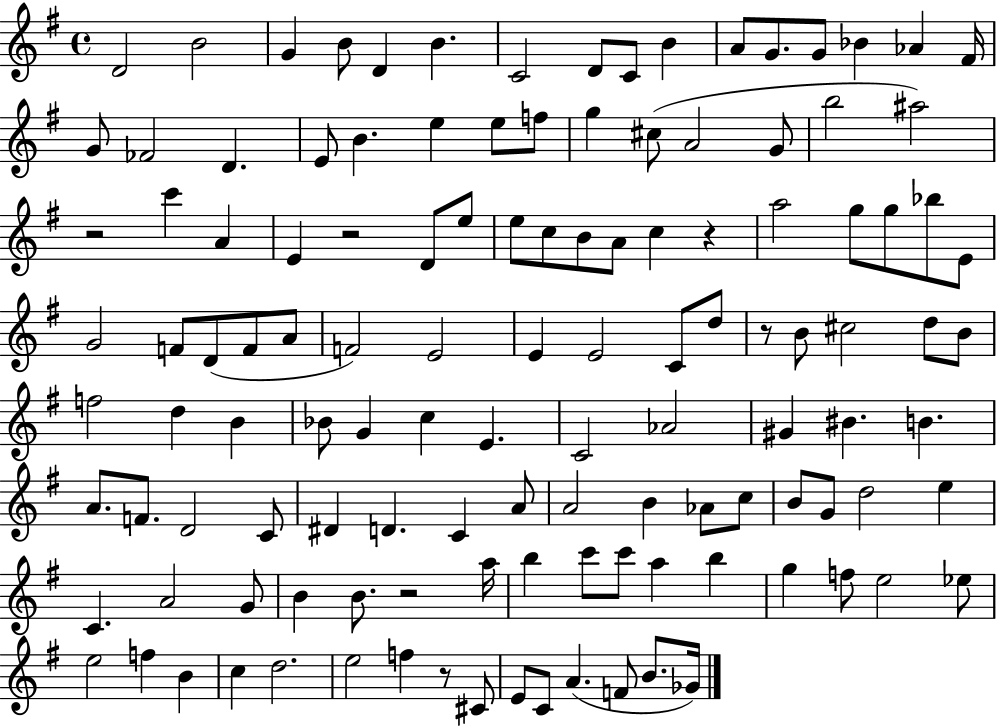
X:1
T:
M:C
L:1/8
K:G
D4 B4 | G2 B D2 B3 | C4 D C B2 | A G3/2 G _B2 _A2 F/2 |
G _F4 D3 | E B3 e2 e =f | g2 (^c A4 G | b4 ^a4) |
z4 c'2 A2 | E2 z4 D e | e c B A c2 z2 | a4 g g _b E |
G4 =F (D =F A | =F4) E4 | E2 E4 C d | z B ^c4 d B |
=f4 d2 B2 | _B G2 c2 E3 | C4 _A4 | ^G2 ^B3 =B3 |
A3/2 =F3/2 D4 C | ^D2 =D3 C2 A | A4 B2 _A c | B G d4 e2 |
C3 A4 G | B2 B3/2 z4 a/2 | b2 c' c' a2 b2 | g2 =f e4 _e |
e4 =f2 B2 | c2 d6 | e4 =f2 z ^C | E C (A3 =F B3/2 _G/2) |]